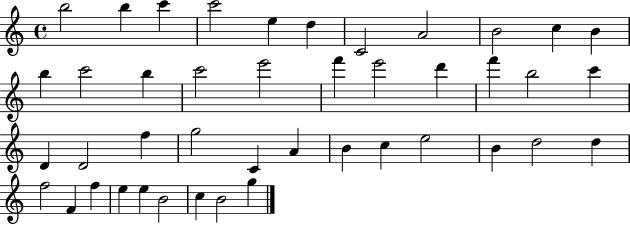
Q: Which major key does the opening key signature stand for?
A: C major